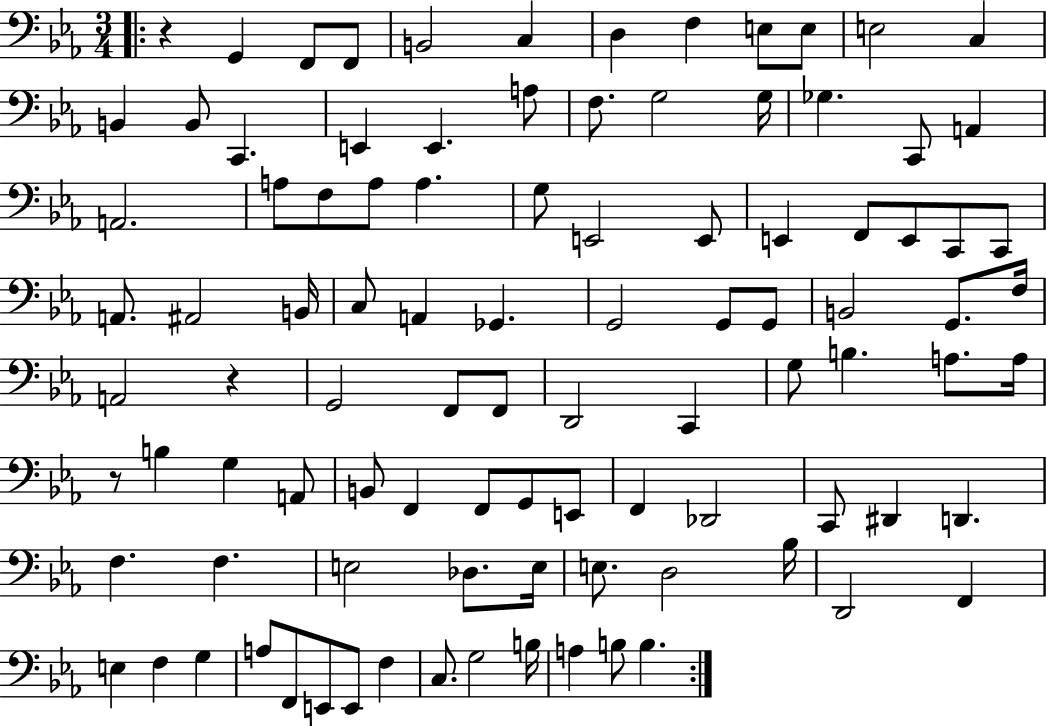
X:1
T:
M:3/4
L:1/8
K:Eb clef=bass
|: z2 G,,2 F,, F,, | =B,,4 C,2 | D,2 F,2 =E, =E, | =E,4 C,2 |
=B,,2 =B,, C,,3 | =E,,2 =E,,3 =A, | F,3/2 G,4 G,/2 | _G,3 C,, =A,,2 |
=A,,6 | =A, F, =A, =A,3 | G, =E,,4 =E,, | =E,,2 F,, =E,, C,, C,, |
=A,,3/2 ^A,,4 =B,,/2 | C, =A,,2 _G,,3 | G,,4 G,, G,, | =B,,4 G,,3/2 F,/2 |
=A,,4 z2 | G,,4 F,, F,, | D,,4 C,,2 | G, =B,3 =A,3/2 =A,/2 |
z =B,2 G,2 =A,, | =B,, F,,2 F,, G,, =E,, | F,,2 _D,,4 | C,, ^D,,2 =D,,3 |
F,3 F,3 | =E,4 _D,3/2 =E,/2 | =E,3/2 D,4 B,/2 | D,,4 F,,2 |
=E,2 F,2 G,2 | =A, F,, =E,, =E,, F,2 | C,3/2 G,4 =B,/2 | =A,2 =B, =B,3 :|